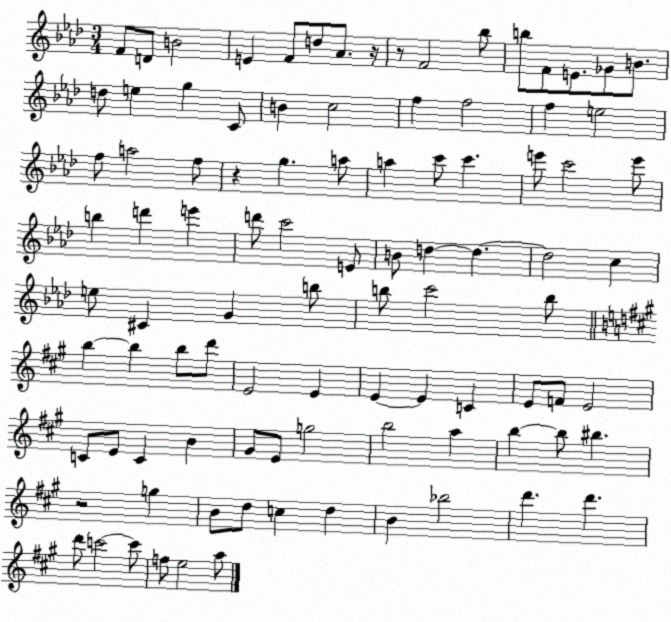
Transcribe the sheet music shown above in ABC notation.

X:1
T:
M:3/4
L:1/8
K:Ab
F =D =B4 | =E2 F =d A3/2 z/2 | z F4 b | =b F =E3/2 _G =B3/2 |
=d =e2 g2 C | =B2 c4 | f2 f4 | f2 =e4 |
f =a4 f | z2 g3 =a | =a2 c' c'3 | =e' c'4 =e' |
=b2 =d'2 =e'2 | =d' c'4 =E | =B =d2- =d3- | =d4 c2 |
=e ^C2 G2 =b | =b c'4 =b ||
K:A
b2- b2 b d' | E4 E2 | E2- E2 =C2 | E =F E4 |
=C E =C2 B2 | G E =g4 | b4 a2 | b2- b ^b3 |
z4 =g2 | B d =c2 d2 | B2 _b4 | d'3 d'3 |
d' =c'4- =c' | =f e4 a |]